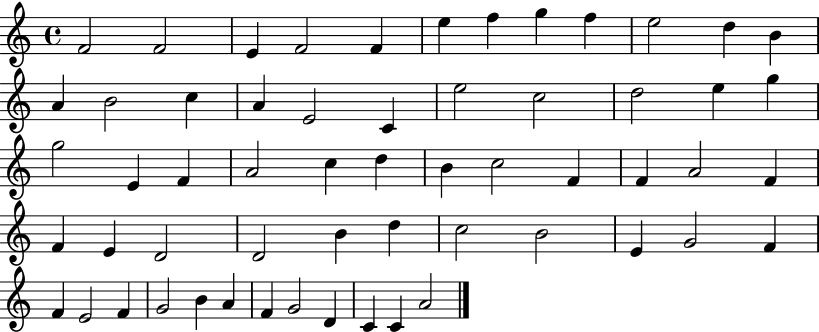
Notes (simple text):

F4/h F4/h E4/q F4/h F4/q E5/q F5/q G5/q F5/q E5/h D5/q B4/q A4/q B4/h C5/q A4/q E4/h C4/q E5/h C5/h D5/h E5/q G5/q G5/h E4/q F4/q A4/h C5/q D5/q B4/q C5/h F4/q F4/q A4/h F4/q F4/q E4/q D4/h D4/h B4/q D5/q C5/h B4/h E4/q G4/h F4/q F4/q E4/h F4/q G4/h B4/q A4/q F4/q G4/h D4/q C4/q C4/q A4/h